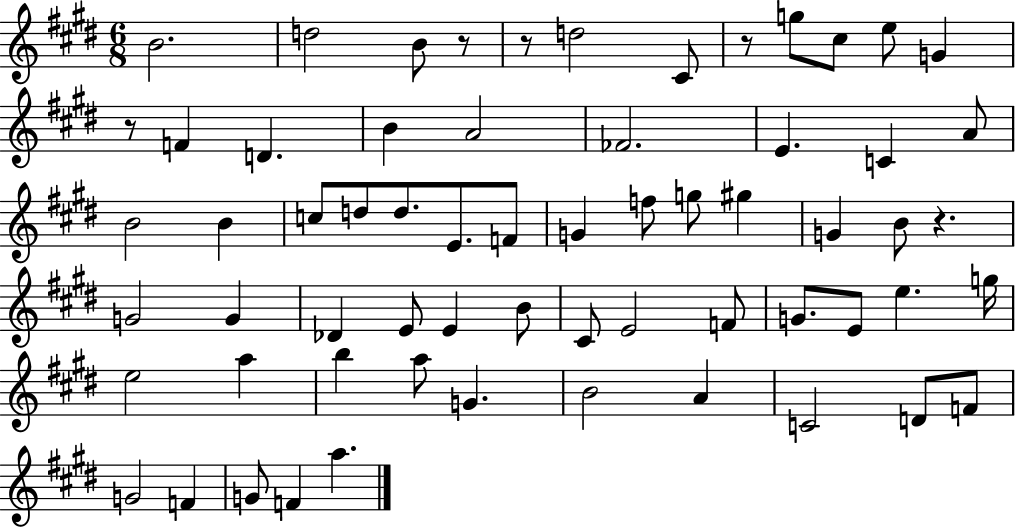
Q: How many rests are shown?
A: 5